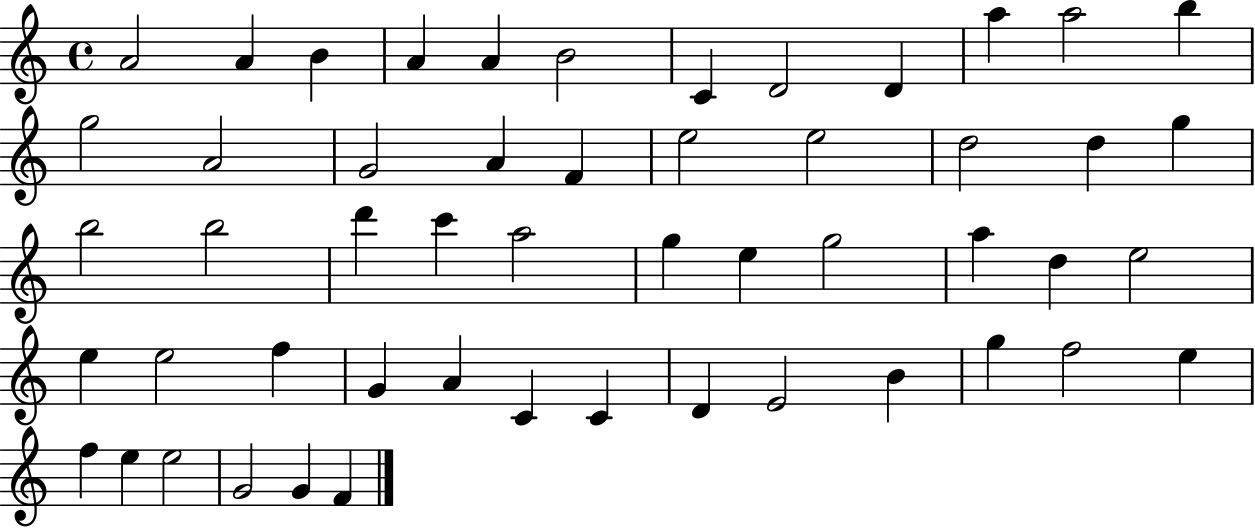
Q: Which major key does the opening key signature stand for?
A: C major